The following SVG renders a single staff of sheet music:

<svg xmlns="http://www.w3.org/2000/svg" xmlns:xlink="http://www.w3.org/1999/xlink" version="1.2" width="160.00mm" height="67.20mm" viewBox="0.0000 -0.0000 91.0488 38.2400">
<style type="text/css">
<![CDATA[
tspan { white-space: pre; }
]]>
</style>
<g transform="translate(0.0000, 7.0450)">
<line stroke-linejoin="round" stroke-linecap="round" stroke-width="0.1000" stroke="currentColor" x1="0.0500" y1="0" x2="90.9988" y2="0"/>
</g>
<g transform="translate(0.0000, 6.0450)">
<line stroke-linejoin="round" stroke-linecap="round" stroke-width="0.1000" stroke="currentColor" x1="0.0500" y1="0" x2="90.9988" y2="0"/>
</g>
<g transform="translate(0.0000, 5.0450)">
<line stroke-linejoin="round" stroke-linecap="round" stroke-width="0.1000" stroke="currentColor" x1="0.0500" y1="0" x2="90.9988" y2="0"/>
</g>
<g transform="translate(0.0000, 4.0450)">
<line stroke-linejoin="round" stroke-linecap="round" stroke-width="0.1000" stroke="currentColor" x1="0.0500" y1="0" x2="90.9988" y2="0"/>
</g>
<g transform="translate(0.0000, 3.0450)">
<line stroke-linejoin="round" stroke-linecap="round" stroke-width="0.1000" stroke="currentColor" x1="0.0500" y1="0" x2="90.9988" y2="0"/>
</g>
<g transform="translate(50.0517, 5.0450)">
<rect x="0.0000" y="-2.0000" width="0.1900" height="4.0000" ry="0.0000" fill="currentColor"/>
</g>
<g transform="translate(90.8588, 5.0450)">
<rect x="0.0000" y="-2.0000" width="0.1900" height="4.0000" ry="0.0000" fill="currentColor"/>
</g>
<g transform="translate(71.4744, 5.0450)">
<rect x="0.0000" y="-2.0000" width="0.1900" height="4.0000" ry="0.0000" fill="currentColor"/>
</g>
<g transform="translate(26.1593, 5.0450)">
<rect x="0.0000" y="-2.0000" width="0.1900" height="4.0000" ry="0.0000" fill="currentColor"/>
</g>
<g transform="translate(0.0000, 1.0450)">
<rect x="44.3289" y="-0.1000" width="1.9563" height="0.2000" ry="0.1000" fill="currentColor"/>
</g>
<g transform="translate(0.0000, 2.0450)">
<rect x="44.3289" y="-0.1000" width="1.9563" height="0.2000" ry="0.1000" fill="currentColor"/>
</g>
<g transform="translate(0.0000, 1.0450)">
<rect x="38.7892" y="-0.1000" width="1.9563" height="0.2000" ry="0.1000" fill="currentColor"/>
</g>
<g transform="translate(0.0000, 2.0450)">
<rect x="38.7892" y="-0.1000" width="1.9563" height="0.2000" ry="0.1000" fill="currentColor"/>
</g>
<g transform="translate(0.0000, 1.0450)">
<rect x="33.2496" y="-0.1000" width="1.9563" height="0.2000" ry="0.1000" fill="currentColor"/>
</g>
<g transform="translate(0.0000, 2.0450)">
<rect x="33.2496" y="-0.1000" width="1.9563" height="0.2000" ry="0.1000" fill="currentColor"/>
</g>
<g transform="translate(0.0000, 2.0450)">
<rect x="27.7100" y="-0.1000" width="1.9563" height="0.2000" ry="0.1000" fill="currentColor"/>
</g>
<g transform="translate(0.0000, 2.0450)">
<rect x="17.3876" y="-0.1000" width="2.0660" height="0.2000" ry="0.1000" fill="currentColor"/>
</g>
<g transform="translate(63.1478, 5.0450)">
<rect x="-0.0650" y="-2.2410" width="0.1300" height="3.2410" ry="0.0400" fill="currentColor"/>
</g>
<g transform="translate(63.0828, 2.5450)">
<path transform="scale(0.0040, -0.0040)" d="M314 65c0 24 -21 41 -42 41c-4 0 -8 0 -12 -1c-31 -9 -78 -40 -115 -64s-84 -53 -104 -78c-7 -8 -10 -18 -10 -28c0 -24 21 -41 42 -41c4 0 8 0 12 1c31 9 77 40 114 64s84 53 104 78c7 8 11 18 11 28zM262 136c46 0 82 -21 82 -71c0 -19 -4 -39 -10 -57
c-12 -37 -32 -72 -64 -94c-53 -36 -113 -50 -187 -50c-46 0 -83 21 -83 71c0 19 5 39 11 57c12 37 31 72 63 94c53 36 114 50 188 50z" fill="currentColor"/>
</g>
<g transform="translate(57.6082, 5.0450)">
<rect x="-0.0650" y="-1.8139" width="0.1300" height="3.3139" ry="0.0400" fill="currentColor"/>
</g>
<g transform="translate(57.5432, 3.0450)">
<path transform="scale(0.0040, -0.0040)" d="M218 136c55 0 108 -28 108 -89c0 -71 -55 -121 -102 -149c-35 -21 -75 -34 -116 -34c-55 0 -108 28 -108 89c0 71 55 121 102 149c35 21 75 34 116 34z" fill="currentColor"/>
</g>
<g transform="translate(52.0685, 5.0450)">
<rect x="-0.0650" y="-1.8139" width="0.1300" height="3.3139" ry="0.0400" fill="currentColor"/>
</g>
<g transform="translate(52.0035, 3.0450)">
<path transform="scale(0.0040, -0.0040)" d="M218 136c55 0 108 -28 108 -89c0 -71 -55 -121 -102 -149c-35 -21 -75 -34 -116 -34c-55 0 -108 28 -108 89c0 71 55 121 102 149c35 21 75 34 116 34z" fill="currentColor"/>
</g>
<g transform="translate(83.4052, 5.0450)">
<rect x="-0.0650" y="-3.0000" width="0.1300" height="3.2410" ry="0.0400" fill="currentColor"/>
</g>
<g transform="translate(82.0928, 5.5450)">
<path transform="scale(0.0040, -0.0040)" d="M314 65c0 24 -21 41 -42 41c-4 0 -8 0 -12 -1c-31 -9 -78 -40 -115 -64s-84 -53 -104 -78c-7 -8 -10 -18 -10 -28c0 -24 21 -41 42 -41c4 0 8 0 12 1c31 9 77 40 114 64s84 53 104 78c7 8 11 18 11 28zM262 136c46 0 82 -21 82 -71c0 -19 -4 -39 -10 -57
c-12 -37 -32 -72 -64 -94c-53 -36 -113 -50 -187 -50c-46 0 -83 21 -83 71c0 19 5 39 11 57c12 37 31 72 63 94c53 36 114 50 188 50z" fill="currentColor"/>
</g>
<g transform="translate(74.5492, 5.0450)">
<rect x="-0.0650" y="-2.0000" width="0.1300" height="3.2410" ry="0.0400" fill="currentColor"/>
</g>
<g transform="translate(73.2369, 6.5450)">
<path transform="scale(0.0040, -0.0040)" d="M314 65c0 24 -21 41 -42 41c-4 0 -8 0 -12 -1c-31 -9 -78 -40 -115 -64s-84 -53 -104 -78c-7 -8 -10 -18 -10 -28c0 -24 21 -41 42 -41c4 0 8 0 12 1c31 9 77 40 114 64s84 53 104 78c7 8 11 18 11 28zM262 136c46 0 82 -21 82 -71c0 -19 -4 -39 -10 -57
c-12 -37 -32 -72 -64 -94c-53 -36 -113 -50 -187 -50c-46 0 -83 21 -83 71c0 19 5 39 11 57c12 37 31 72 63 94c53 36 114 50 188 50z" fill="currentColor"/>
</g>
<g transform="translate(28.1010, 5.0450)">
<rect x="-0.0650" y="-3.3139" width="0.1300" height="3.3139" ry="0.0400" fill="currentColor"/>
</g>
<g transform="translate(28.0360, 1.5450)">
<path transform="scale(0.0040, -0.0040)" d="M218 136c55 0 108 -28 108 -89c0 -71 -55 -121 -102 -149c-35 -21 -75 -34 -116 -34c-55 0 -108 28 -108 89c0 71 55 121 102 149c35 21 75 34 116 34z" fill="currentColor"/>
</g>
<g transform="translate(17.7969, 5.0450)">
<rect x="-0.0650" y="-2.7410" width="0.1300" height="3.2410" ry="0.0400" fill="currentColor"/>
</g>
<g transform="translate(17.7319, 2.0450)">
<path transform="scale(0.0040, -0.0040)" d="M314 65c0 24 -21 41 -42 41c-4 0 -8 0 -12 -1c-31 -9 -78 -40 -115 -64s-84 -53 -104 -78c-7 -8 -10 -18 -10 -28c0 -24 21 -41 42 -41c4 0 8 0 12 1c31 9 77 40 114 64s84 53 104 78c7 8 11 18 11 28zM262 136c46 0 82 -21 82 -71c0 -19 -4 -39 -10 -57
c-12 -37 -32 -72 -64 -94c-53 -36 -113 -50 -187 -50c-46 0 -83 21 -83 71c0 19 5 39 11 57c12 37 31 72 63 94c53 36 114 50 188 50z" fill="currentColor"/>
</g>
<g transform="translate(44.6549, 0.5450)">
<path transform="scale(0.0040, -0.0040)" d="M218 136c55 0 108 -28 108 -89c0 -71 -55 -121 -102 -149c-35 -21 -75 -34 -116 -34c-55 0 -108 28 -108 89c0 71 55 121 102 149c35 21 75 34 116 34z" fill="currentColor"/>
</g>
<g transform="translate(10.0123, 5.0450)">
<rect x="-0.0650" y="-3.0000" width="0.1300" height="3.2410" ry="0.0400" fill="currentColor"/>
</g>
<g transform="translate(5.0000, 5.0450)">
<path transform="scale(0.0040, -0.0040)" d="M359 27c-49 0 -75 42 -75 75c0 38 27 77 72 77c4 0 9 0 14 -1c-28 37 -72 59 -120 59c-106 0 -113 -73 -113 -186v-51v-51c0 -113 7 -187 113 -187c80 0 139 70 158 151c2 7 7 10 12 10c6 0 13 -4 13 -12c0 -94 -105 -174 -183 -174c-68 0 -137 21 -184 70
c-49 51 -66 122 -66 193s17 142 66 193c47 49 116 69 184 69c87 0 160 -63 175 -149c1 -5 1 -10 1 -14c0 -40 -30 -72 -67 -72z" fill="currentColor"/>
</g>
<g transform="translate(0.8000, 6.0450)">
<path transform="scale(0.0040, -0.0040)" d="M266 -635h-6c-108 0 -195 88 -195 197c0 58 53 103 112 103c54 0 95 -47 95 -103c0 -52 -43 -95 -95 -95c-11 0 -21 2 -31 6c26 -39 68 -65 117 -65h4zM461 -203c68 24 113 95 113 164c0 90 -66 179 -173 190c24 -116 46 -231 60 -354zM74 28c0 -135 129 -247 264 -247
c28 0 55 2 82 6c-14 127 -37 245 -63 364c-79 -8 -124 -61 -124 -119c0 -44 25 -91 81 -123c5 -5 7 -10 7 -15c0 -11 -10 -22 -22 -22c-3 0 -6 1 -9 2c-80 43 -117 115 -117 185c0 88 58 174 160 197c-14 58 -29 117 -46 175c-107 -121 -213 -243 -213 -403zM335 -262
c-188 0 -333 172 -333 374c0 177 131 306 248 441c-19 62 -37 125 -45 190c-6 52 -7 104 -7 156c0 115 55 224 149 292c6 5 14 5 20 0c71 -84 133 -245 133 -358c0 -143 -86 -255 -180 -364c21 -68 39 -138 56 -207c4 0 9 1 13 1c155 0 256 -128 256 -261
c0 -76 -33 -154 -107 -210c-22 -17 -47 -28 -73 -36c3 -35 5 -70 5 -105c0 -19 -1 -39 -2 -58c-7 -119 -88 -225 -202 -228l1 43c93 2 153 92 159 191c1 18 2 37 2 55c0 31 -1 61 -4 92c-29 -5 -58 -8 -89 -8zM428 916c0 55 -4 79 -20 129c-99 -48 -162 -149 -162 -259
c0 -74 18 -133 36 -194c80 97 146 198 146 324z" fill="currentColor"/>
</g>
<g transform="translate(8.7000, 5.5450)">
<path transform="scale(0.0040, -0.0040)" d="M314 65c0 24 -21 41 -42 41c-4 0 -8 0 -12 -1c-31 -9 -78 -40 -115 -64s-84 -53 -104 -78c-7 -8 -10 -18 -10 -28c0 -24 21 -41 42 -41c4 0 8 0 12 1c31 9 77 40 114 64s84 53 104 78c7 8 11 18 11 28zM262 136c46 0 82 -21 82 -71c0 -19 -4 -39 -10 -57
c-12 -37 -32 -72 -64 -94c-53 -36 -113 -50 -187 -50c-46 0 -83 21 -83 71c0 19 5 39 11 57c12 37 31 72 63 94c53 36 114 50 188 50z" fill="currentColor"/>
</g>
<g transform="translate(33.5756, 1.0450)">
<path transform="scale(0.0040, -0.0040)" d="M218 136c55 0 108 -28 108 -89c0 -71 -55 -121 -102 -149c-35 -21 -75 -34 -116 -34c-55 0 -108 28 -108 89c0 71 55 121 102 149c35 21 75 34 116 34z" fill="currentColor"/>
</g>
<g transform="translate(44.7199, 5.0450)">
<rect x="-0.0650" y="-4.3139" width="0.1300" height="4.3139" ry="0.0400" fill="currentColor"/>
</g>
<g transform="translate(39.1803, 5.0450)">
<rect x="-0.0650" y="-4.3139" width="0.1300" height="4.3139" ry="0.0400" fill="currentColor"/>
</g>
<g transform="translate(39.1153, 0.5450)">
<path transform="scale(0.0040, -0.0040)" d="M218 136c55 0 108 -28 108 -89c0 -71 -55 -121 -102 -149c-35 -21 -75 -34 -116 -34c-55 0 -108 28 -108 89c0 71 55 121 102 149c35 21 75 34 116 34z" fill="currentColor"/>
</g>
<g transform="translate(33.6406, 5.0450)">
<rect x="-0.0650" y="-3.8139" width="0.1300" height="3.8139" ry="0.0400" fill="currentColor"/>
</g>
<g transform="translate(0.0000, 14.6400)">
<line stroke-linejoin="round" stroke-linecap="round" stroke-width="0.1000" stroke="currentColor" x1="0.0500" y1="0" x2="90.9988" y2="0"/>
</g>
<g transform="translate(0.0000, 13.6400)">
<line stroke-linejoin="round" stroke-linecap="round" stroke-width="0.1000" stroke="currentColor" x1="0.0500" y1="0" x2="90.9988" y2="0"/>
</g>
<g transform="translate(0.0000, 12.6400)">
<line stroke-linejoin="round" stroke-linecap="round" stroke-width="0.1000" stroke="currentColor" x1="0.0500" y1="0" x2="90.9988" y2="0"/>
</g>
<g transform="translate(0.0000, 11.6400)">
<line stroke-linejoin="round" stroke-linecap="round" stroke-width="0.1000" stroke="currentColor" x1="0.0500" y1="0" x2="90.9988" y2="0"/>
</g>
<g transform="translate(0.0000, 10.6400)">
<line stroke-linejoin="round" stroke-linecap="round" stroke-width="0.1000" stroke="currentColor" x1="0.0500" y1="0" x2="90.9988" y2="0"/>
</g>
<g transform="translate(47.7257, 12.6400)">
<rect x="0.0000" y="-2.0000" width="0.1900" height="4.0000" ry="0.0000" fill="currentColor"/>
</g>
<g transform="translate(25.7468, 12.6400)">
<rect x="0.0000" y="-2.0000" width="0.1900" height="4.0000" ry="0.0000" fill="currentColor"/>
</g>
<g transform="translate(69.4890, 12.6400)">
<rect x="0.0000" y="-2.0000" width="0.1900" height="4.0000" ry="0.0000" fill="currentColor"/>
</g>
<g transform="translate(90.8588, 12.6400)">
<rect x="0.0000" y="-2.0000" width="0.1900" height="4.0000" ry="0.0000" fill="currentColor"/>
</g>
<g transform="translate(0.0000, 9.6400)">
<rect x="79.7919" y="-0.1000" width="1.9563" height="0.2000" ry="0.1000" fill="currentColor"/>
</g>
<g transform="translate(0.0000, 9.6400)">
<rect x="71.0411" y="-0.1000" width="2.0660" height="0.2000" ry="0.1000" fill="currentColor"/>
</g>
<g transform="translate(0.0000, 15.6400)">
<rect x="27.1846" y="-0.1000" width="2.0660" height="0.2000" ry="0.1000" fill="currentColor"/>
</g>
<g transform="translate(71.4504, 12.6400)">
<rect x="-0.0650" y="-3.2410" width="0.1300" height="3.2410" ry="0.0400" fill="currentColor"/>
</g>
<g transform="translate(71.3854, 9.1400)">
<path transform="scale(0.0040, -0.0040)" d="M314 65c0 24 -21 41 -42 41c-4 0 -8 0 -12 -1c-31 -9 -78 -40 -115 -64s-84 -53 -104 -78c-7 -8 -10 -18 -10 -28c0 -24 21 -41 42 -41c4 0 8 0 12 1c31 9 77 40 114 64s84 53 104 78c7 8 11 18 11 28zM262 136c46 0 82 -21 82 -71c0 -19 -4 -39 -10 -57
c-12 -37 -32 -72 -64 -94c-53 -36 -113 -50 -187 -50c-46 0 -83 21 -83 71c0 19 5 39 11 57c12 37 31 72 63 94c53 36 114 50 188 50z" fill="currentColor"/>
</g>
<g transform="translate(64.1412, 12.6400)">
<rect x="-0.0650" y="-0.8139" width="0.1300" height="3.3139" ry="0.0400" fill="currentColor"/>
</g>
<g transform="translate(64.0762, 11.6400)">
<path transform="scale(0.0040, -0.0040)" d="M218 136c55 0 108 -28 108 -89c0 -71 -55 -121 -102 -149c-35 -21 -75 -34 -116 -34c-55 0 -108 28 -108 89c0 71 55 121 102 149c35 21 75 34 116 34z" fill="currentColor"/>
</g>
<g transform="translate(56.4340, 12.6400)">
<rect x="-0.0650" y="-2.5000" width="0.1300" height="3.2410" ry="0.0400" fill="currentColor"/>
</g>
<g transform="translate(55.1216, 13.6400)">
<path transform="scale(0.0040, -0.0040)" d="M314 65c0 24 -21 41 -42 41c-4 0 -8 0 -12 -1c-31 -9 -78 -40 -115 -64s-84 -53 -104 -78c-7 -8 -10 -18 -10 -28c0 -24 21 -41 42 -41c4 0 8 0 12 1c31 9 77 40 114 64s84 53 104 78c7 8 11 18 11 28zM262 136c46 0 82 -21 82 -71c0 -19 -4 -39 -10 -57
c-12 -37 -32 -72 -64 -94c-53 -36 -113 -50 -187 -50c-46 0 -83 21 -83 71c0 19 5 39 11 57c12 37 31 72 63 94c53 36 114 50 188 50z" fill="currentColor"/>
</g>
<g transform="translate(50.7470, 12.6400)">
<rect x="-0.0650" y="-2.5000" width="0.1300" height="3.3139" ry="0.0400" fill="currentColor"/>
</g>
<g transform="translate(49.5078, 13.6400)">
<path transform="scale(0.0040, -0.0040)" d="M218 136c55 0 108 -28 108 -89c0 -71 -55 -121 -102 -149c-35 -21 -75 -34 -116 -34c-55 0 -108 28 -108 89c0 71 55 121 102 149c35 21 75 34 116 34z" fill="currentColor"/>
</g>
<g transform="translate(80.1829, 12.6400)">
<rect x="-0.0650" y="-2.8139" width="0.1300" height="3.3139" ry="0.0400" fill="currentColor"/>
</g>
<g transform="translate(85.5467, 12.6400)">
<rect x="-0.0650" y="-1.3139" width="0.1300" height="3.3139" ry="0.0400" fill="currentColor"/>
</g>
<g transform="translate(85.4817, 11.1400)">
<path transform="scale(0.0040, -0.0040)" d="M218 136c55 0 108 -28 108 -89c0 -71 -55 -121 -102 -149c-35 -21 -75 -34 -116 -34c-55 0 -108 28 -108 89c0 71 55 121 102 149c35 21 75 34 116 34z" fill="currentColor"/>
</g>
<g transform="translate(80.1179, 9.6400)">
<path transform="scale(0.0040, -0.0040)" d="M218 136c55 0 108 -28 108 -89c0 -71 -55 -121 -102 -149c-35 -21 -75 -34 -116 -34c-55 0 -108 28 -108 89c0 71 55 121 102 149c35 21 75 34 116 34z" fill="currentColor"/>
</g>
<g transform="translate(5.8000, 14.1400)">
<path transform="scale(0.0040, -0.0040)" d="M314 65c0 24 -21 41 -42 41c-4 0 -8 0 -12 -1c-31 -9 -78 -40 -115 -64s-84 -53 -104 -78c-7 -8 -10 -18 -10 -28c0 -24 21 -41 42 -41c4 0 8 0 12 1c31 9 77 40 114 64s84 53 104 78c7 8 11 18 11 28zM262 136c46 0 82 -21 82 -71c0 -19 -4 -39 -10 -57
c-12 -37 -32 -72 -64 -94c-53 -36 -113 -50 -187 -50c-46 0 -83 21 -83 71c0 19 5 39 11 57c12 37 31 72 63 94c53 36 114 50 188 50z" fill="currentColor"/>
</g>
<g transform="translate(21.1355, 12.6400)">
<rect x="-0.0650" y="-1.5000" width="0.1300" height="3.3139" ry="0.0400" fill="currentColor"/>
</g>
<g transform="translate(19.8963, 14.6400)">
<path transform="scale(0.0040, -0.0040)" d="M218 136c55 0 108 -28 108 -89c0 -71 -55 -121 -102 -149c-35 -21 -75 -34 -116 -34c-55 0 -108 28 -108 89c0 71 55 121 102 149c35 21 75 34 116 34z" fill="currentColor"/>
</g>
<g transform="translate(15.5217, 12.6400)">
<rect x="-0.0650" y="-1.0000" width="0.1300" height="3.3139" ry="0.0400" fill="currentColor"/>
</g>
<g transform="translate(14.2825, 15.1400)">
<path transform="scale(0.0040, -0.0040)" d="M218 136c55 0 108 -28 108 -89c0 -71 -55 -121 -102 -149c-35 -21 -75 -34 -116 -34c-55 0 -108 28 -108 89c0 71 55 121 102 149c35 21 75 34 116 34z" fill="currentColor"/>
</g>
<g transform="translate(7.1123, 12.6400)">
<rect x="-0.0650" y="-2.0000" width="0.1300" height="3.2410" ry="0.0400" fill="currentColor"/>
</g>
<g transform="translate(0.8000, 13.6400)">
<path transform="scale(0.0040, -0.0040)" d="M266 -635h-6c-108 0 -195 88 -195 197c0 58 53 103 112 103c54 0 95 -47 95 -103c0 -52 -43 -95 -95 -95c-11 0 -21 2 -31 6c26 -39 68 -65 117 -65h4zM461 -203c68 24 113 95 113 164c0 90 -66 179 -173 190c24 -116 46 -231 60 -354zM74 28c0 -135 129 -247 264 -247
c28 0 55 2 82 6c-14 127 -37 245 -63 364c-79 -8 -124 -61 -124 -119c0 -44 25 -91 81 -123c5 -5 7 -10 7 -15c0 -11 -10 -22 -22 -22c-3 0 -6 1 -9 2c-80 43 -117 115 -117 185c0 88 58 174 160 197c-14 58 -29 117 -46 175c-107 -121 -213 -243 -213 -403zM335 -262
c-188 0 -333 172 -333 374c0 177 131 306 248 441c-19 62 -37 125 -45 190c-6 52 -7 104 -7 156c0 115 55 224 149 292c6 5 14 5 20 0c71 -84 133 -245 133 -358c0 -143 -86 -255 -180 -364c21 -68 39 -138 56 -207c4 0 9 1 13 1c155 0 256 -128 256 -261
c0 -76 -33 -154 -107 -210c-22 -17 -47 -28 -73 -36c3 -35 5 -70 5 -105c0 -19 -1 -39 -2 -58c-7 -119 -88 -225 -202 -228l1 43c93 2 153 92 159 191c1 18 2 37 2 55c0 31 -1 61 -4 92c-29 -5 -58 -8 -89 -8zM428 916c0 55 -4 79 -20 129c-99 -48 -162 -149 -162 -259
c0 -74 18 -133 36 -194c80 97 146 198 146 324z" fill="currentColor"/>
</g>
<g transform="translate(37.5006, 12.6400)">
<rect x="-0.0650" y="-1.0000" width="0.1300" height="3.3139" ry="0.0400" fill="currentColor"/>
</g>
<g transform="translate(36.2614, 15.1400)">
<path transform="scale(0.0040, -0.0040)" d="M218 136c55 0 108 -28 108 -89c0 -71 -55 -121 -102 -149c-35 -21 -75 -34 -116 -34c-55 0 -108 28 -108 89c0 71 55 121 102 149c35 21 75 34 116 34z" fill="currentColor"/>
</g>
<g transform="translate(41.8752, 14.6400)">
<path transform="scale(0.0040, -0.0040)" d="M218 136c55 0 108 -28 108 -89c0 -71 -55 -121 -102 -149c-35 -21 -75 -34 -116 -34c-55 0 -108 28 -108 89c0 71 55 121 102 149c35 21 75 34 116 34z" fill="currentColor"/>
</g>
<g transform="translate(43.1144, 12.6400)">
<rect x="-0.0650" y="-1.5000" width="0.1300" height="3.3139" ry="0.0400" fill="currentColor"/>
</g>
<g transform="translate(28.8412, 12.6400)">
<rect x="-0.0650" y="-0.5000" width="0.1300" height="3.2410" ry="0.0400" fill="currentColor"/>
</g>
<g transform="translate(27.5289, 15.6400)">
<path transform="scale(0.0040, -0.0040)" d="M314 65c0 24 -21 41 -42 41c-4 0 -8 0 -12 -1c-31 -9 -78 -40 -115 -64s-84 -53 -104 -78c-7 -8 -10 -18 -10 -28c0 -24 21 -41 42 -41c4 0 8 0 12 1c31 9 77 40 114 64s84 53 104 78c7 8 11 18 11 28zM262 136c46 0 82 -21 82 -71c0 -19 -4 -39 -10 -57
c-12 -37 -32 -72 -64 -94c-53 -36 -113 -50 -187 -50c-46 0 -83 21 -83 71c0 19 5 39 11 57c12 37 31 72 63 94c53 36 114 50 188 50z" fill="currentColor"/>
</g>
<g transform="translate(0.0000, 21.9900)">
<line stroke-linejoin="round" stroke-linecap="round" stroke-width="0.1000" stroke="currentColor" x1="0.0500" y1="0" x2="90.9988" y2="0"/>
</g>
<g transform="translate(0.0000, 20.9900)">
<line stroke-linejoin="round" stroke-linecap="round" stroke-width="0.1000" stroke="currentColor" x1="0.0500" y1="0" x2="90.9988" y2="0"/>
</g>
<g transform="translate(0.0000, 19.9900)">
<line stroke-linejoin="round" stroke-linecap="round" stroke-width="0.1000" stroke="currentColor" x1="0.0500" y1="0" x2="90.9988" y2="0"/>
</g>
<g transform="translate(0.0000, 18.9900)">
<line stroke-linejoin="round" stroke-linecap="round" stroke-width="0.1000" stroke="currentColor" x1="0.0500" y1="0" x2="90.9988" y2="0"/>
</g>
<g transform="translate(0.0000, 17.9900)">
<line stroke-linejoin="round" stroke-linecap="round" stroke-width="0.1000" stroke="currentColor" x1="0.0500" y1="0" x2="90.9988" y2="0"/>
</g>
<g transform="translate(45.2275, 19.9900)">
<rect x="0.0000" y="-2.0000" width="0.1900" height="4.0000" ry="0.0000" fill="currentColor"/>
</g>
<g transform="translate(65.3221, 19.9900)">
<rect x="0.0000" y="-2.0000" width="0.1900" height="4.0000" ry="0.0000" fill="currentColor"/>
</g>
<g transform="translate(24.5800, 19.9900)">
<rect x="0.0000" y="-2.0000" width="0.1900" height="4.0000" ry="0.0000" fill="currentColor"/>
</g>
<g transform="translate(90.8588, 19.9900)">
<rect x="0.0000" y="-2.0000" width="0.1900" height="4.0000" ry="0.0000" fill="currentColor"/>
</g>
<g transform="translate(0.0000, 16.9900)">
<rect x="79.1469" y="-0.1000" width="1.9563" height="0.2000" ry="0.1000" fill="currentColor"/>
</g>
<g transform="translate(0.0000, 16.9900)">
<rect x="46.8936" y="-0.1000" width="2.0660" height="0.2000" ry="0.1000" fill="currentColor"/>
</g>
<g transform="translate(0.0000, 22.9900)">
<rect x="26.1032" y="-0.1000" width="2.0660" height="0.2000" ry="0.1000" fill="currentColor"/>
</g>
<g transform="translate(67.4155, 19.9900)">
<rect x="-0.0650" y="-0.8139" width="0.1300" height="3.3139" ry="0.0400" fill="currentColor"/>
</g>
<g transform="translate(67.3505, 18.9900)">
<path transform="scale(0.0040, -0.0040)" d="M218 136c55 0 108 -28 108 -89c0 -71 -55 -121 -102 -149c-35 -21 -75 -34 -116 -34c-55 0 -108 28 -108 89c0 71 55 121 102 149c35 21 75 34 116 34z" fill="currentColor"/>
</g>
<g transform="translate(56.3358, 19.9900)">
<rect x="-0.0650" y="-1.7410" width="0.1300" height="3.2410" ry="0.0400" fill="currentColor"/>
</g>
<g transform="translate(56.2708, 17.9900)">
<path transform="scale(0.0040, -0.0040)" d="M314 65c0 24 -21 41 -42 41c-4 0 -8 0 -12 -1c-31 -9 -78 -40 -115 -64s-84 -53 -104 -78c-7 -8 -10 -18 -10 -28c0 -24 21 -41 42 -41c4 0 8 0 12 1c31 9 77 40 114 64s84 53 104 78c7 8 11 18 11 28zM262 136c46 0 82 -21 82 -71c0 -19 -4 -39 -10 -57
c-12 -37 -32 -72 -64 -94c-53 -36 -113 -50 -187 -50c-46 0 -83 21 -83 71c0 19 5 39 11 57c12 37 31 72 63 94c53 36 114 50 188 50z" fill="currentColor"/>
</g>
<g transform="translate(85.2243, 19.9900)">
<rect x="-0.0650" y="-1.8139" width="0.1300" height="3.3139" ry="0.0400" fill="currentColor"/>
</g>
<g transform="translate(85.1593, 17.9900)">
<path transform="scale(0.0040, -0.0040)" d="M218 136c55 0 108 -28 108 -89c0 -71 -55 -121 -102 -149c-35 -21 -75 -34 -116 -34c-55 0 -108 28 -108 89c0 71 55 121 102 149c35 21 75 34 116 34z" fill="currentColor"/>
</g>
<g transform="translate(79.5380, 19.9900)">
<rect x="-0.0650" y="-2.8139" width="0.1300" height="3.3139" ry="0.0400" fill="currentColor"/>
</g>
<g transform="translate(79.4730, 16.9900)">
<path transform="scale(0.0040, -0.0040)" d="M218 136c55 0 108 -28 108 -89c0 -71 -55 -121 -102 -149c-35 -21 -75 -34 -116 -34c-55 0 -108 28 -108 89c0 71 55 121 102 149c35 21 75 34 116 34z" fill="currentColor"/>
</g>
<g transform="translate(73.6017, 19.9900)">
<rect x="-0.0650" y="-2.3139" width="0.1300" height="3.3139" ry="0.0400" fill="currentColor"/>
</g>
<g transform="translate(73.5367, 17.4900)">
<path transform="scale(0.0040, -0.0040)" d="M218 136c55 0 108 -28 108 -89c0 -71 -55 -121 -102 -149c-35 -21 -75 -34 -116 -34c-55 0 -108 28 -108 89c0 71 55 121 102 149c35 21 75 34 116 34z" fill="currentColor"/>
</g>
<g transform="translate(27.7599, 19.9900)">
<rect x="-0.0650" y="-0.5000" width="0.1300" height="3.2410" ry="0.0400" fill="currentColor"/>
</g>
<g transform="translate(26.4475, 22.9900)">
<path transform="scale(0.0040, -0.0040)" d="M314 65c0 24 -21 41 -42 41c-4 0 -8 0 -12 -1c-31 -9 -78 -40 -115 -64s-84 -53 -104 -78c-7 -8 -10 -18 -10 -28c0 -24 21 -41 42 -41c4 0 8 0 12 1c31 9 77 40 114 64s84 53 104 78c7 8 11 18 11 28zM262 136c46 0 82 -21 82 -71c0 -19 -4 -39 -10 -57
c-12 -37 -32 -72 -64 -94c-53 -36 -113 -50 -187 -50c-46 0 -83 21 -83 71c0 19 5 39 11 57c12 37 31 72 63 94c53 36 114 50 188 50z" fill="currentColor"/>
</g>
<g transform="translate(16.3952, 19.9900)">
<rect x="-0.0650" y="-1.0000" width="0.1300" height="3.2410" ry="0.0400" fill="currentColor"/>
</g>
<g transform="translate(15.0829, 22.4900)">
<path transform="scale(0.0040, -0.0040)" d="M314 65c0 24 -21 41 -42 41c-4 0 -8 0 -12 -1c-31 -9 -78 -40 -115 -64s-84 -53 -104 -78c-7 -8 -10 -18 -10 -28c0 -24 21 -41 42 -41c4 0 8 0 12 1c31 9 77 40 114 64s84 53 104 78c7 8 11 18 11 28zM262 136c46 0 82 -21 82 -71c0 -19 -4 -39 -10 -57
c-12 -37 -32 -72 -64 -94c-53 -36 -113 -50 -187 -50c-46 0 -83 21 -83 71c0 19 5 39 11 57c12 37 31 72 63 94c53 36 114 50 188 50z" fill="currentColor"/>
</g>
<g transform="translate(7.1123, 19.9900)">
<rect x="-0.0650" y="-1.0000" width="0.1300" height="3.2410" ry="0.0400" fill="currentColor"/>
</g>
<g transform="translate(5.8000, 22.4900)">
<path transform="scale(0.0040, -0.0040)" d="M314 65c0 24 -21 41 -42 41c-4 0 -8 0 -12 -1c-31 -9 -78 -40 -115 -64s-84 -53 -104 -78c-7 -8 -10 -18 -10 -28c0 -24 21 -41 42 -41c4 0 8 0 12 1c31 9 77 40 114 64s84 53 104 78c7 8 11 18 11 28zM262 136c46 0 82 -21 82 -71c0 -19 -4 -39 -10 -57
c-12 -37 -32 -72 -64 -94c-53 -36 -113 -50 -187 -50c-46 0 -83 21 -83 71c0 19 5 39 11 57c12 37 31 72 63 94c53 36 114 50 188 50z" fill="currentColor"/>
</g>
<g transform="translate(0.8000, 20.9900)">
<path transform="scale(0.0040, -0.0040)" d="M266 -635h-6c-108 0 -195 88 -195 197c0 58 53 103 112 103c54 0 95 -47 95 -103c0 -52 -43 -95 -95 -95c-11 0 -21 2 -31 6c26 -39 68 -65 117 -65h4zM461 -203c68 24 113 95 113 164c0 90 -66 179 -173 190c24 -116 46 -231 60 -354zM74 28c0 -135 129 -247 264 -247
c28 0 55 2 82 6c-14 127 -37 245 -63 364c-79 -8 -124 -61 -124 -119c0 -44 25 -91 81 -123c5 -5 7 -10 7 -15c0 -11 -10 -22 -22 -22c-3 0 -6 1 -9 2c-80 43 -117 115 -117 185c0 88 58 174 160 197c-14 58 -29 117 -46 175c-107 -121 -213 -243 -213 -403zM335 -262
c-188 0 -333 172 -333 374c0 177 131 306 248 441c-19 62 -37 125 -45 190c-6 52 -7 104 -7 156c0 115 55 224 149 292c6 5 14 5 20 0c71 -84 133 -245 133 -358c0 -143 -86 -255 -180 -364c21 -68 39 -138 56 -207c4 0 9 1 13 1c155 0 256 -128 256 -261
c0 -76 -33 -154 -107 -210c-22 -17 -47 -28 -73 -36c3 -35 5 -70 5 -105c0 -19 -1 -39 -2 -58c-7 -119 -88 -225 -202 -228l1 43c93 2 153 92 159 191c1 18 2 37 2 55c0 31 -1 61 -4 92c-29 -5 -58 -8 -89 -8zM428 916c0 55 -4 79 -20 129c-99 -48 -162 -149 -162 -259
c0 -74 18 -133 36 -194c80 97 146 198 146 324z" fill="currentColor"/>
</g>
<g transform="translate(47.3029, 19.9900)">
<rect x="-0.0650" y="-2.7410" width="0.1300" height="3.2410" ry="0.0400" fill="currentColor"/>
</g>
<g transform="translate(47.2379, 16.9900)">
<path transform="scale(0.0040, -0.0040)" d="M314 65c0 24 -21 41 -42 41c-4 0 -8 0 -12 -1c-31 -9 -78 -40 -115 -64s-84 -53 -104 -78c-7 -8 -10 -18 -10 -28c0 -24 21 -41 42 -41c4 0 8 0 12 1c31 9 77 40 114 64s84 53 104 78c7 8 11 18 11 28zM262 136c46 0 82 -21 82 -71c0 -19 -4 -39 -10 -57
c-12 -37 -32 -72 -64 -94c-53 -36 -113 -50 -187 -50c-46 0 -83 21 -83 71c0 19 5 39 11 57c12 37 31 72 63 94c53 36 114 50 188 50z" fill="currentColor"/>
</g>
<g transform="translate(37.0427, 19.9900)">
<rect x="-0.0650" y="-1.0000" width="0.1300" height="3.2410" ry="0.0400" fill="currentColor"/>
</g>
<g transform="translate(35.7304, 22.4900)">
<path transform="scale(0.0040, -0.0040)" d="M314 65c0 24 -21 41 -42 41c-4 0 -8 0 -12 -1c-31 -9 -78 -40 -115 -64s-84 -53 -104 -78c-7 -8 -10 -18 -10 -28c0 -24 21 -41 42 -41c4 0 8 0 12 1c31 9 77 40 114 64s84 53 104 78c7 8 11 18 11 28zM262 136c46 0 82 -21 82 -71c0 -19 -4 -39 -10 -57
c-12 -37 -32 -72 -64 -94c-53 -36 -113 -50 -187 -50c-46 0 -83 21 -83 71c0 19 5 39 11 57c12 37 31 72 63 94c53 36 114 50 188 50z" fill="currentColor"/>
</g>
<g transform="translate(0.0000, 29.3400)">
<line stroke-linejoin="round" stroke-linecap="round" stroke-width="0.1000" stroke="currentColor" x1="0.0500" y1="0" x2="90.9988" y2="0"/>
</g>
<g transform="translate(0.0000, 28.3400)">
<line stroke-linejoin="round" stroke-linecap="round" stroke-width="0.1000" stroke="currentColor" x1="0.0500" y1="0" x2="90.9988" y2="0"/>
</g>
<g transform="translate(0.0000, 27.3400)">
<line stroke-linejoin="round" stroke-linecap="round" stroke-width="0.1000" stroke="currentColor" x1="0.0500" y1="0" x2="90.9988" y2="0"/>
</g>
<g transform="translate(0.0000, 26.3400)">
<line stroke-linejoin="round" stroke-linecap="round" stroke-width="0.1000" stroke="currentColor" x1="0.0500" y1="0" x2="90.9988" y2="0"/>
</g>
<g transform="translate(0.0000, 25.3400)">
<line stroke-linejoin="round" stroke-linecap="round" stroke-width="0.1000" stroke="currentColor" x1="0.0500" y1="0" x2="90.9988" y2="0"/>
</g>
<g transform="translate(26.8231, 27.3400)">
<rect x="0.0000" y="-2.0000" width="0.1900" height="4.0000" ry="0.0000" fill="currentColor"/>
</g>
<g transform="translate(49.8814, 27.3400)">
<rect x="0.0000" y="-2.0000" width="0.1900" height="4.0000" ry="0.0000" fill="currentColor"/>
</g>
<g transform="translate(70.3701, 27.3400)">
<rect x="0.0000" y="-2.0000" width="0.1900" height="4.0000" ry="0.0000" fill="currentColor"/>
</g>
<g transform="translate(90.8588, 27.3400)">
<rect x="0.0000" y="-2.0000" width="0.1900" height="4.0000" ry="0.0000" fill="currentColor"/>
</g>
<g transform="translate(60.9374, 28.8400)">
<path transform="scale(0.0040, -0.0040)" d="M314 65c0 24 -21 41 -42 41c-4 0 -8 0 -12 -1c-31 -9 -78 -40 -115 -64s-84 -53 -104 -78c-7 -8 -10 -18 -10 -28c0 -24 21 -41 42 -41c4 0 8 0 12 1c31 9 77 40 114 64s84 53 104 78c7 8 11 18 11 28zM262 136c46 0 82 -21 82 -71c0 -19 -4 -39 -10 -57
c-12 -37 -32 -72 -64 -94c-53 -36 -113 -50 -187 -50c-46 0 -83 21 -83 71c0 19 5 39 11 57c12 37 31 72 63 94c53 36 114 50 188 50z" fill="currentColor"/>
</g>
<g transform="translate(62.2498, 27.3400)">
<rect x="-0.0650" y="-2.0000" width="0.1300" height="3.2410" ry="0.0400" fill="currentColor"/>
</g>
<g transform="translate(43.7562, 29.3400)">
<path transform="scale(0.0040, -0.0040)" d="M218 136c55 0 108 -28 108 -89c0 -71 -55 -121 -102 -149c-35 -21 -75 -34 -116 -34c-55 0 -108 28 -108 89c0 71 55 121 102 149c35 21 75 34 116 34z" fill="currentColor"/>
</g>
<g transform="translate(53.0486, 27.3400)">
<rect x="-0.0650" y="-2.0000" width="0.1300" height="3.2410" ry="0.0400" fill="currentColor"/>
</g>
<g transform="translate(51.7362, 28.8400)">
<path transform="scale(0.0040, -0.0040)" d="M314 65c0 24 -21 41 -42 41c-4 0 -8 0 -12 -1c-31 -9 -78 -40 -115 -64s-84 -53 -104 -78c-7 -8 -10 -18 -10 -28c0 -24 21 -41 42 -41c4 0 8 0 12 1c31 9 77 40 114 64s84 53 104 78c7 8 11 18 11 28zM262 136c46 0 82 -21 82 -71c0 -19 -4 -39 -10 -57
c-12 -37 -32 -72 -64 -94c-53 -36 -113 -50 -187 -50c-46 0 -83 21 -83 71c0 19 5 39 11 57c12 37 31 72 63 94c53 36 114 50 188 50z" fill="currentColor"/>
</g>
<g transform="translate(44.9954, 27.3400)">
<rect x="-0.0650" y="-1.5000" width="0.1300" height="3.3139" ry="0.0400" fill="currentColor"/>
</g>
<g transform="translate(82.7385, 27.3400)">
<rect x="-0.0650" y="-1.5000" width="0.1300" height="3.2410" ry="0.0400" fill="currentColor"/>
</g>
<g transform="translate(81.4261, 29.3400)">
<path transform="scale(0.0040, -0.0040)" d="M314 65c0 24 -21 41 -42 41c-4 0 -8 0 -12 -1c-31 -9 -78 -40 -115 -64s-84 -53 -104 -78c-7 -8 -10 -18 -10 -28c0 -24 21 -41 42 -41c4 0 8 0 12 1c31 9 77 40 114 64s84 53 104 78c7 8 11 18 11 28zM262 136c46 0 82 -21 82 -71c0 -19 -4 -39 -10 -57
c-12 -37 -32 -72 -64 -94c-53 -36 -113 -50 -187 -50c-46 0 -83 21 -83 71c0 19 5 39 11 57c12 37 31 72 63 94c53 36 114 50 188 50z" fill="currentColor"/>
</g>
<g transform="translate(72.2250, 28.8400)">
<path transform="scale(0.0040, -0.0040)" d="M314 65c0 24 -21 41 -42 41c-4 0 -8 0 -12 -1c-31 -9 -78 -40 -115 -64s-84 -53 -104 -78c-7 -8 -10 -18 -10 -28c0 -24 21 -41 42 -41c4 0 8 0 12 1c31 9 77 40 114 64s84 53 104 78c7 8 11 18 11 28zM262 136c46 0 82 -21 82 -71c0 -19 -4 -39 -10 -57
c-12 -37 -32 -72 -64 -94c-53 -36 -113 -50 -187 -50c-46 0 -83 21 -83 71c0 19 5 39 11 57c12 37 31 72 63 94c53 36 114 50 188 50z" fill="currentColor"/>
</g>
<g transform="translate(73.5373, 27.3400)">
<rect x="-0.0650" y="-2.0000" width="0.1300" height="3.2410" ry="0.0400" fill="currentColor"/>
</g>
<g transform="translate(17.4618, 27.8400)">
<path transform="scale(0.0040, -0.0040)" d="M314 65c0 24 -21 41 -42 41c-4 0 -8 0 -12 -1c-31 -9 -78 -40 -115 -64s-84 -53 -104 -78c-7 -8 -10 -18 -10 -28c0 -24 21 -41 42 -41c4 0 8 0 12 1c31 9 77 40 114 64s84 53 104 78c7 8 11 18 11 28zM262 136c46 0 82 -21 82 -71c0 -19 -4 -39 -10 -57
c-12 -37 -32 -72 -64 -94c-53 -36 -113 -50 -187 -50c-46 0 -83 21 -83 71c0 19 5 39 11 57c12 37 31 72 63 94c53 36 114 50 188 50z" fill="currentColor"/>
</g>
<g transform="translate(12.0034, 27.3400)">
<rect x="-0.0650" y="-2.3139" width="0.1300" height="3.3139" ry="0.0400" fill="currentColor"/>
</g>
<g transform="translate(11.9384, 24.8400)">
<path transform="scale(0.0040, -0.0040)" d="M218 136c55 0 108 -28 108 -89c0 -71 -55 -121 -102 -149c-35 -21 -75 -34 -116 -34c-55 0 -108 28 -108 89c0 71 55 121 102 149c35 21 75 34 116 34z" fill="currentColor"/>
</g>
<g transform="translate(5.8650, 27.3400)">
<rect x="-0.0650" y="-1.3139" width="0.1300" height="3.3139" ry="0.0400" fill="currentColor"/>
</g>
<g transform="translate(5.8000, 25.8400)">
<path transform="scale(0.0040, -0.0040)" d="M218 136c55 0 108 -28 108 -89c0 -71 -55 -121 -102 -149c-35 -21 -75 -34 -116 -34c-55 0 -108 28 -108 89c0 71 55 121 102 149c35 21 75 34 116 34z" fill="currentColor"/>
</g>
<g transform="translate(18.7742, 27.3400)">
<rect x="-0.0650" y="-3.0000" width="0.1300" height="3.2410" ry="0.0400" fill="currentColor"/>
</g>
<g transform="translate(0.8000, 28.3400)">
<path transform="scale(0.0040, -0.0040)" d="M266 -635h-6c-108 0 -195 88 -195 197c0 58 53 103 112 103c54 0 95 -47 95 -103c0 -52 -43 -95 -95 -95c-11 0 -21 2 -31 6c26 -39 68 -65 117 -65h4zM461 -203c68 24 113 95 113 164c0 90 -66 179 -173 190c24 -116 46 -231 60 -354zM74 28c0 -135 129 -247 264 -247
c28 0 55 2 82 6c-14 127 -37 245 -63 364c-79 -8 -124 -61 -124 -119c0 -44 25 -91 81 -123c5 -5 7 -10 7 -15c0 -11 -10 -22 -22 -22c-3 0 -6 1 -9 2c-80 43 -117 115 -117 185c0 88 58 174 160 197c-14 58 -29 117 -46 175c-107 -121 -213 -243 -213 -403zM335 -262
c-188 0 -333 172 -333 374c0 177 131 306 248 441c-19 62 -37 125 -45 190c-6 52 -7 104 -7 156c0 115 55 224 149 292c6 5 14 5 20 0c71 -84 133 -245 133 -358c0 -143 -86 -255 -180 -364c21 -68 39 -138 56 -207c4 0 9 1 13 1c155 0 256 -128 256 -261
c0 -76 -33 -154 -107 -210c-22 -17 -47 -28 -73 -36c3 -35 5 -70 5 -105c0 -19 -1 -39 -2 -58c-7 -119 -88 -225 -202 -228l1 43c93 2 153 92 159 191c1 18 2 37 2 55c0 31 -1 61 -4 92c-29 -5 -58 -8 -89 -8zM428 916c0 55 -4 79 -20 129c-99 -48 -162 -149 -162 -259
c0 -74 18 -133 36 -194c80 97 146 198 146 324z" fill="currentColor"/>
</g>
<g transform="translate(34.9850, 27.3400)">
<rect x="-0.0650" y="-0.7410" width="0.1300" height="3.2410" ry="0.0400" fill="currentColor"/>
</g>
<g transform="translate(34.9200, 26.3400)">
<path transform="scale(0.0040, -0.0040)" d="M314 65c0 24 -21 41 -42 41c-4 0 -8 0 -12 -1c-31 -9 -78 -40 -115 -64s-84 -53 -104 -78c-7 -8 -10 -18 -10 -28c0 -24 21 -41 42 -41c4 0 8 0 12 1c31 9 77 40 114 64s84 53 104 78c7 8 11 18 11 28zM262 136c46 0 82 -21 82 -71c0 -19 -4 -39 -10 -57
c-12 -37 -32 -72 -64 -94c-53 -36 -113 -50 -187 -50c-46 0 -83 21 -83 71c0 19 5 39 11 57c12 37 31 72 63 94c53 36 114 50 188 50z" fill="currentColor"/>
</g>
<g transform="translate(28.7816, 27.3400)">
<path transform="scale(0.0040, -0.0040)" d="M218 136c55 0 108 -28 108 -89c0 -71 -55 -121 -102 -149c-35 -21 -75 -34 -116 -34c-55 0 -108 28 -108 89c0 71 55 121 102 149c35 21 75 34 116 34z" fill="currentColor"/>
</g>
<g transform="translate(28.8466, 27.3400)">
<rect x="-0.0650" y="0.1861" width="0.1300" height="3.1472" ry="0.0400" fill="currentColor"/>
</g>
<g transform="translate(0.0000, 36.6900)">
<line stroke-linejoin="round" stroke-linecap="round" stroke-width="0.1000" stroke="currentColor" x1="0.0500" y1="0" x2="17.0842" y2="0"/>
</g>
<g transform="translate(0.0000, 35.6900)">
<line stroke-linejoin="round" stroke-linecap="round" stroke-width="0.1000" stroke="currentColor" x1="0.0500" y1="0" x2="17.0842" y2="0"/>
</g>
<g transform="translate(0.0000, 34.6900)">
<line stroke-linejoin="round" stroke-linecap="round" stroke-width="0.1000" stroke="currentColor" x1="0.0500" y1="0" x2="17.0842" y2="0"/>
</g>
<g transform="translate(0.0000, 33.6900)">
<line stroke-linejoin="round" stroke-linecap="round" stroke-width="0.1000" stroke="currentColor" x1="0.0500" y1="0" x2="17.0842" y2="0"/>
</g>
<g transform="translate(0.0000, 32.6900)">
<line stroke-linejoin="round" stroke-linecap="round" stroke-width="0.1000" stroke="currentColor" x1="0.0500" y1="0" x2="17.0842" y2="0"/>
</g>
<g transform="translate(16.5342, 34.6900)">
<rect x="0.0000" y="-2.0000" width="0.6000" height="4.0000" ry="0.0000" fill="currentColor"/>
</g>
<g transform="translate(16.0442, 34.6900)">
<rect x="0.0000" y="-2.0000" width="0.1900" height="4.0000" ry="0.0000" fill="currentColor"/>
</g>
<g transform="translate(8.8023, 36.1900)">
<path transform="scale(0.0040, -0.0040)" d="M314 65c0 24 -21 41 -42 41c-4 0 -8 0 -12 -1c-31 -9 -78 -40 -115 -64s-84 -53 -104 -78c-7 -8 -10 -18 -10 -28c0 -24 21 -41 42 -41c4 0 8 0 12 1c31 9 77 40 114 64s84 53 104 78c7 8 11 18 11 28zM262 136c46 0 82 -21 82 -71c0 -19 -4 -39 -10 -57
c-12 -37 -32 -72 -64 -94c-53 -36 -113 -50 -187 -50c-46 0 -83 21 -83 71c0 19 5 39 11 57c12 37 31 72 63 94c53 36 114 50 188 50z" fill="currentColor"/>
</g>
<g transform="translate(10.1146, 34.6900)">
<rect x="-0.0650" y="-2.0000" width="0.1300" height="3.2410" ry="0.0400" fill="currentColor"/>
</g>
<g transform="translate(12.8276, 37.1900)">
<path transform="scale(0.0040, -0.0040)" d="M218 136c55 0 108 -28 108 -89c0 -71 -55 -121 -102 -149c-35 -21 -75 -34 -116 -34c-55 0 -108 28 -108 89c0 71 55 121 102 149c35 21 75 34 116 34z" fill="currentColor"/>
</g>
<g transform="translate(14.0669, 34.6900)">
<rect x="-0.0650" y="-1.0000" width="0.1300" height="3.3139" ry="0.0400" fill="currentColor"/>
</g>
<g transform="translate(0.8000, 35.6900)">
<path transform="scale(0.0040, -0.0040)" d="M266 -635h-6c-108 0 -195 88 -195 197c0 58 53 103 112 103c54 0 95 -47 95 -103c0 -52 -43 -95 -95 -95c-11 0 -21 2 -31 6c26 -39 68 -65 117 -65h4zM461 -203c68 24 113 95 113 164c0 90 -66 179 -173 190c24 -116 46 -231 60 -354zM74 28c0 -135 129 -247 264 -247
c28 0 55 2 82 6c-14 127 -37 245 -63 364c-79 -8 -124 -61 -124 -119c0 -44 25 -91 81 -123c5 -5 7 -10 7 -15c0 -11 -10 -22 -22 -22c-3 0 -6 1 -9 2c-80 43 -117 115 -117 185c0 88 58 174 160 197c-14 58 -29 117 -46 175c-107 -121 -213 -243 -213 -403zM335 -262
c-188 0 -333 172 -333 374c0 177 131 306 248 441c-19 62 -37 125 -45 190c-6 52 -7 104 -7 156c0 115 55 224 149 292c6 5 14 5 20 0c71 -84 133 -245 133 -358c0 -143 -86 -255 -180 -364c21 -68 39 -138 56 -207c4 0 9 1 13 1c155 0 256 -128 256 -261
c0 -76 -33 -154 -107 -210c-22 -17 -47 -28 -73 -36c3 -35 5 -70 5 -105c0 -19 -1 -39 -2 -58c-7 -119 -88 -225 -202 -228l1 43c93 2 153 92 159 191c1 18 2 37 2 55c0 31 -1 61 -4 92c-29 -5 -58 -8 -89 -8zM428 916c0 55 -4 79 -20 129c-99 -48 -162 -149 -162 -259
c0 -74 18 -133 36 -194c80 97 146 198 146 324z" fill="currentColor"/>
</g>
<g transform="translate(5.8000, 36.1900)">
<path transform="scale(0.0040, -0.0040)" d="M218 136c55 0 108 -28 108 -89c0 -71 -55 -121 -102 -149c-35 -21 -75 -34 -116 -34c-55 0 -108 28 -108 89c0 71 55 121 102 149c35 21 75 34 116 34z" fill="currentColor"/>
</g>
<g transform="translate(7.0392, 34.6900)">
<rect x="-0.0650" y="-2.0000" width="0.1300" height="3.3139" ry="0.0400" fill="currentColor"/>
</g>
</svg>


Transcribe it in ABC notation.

X:1
T:
M:C
L:1/8
K:C
A4 a4 | b2 c'2 d'2 d'2 | f2 f2 g4 | F4 A4 |
F4 D2 E2 | C4 D2 E2 | G2 G4 d2 | b4 a2 e2 |
D4 D4 | C4 D4 | a4 f4 | d2 g2 a2 f2 |
e2 g2 A4 | B2 d4 E2 | F4 F4 | F4 E4 |
F2 F4 D2 |]